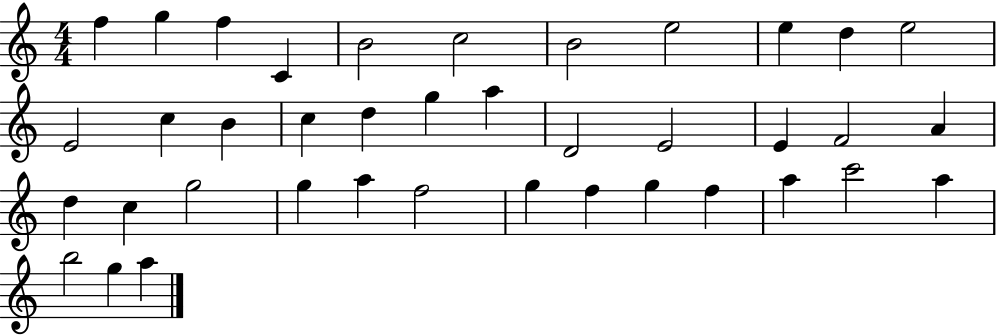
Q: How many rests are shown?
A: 0